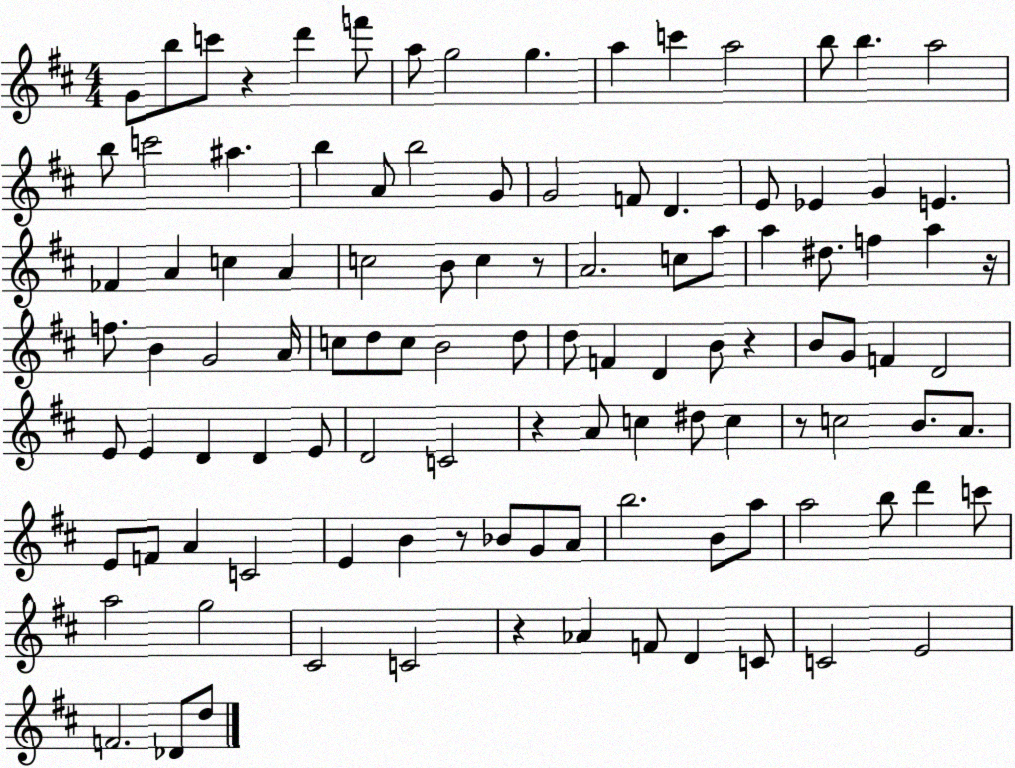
X:1
T:
M:4/4
L:1/8
K:D
G b =c' z2 d'2 =f' | a g4 g3 | a2 =c'2 a4 | b b3 a4 |
b =c'4 ^a3 | b2 A b4 G | G4 =F D3 | E _E2 G2 =E3 |
_F2 A2 =c2 A2 | =c4 B =c2 z | A6 =c a | a2 ^d3/2 =f2 a2 z/2 |
=f3/2 B2 G4 A/2 | =c d =c B4 d | d =F2 D2 B z2 | B G =F2 D4 |
E E2 D2 D2 E | D4 =C4 | z2 A =c2 ^d =c2 | z =c4 B3/2 A3/2 |
E =F A2 =C4 | E2 B2 z _B G A | b6 B a | a4 b d'2 =c' |
a4 g4 | C4 =C4 | z2 _A2 =F D2 =C | =C4 E4 |
=F6 _D =d |]